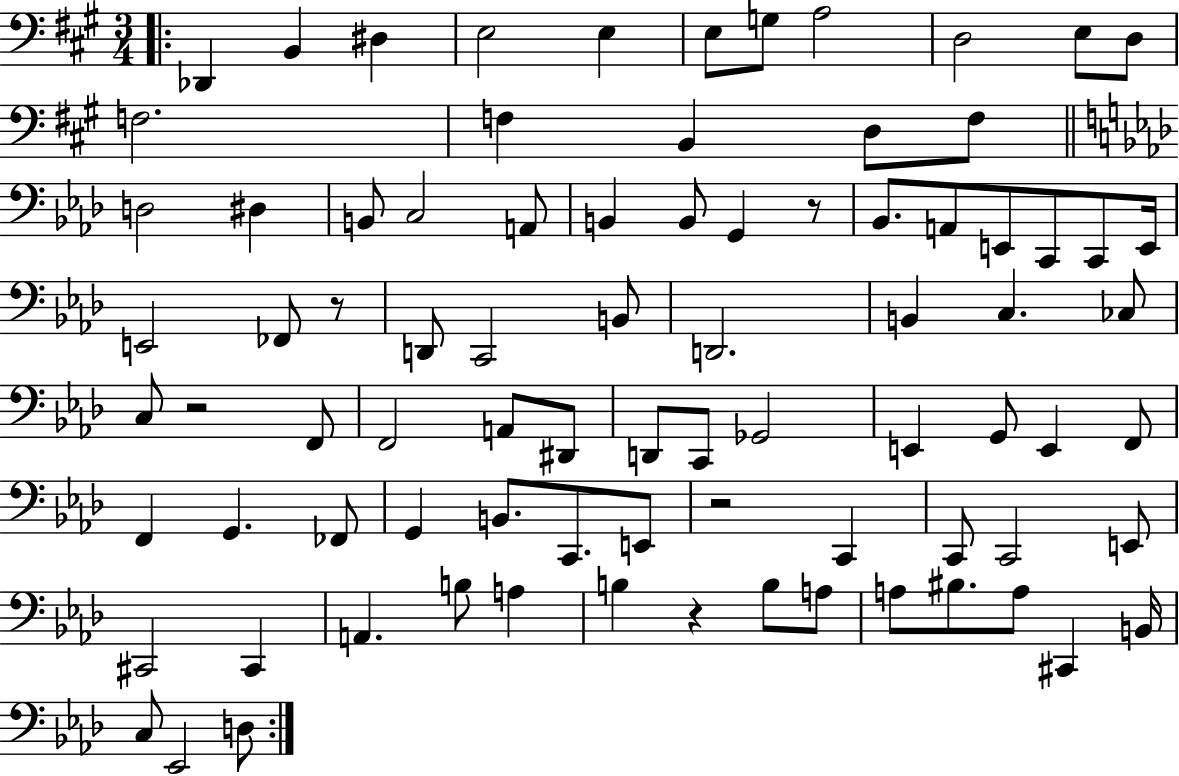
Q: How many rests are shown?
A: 5